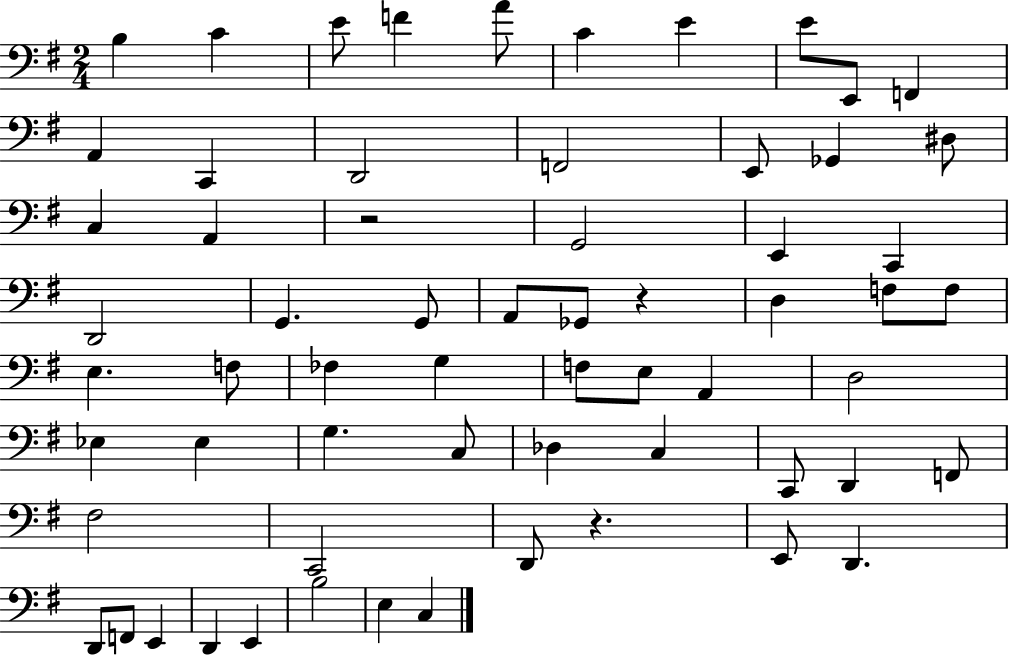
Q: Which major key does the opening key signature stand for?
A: G major